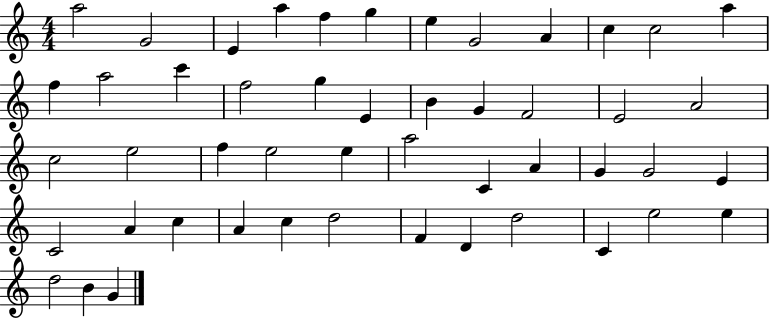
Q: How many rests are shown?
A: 0